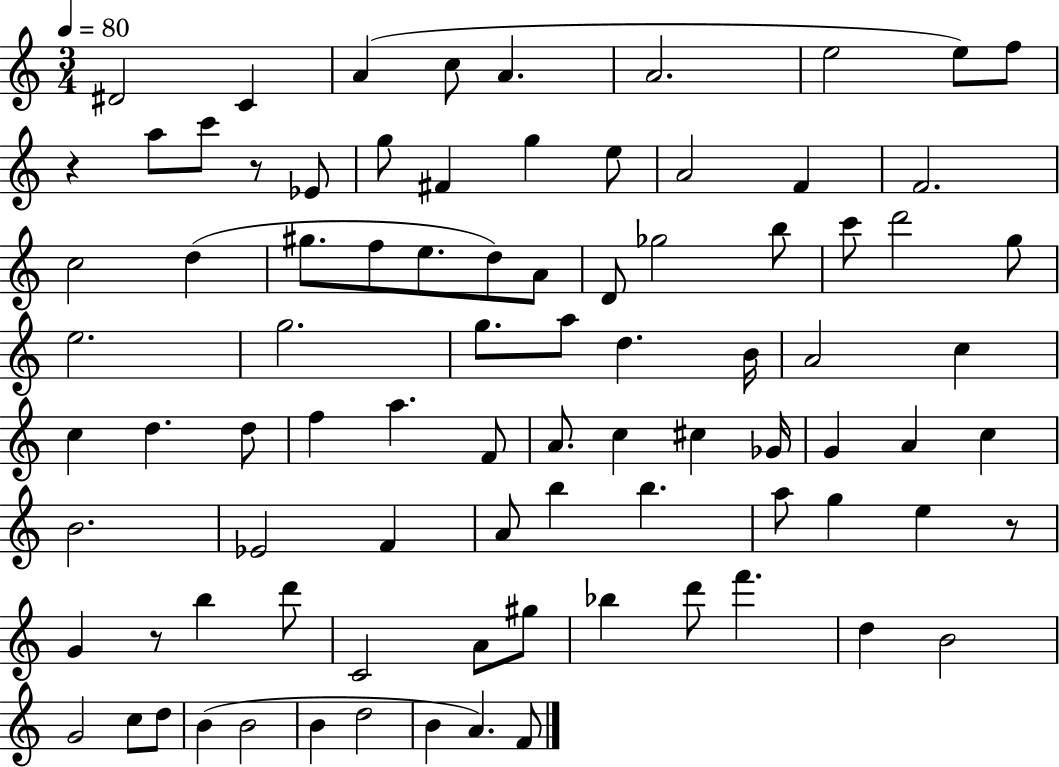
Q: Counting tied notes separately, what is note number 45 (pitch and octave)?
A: A5